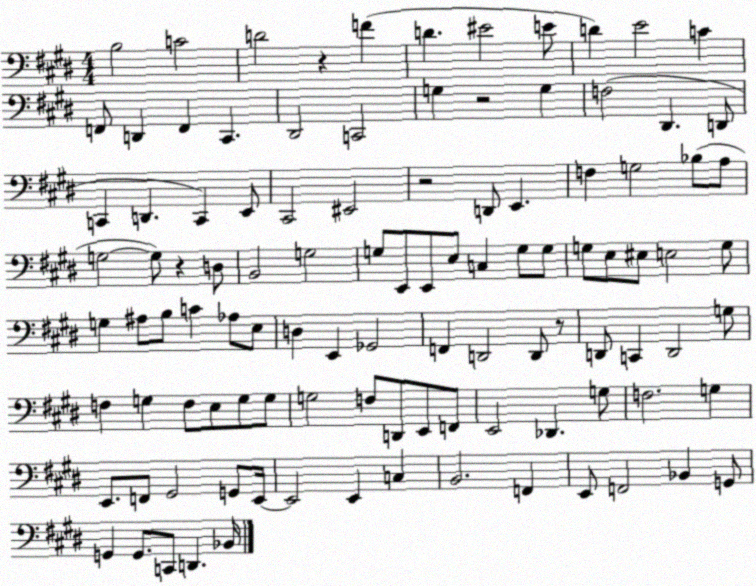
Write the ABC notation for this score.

X:1
T:
M:4/4
L:1/8
K:E clef=bass
B,4 =C4 | =D4 z2 (=F2 | =D3 ^E4 =E | =D2) E4 =C2 |
=F,, =D,,2 =F,,2 C,,3 | D,,4 =C,,4 | =G,2 z4 =G,2 | (=F,4 D,,3 =D,, |
=C,,2 =D,,3 =C,,2) E,, | C,,4 ^E,,4 | z4 =D,, E,,3 | =F,2 =G,4 (_B, A, |
=G,4- =G,) z2 =D, | B,,4 =G,4 | =G, E,, E,, E, =C,2 =G, =G, | =G, E, ^E, =E,4 =G, |
=G,2 ^A, B, =C2 _A, E, | =D,2 E,,2 _G,,4 | =F,,2 =D,,4 =D,, z | =D,, =C,,2 =D,,4 =G, |
=F,2 =G,2 =F, E, =G, =G, | =G,4 =F, =D,, E,, =F,, | E,,4 _D,,3 =G, | =F,6 =G,2 |
E,,3/2 =F,, G,,4 =G,, E,,/2- | E,,4 E,,2 =C,2 | B,,6 =F,,2 | E,, =F,,4 _B,,2 =G,, |
=G,,2 =G,,3/2 =C,, =D,,3 _B,,/2 |]